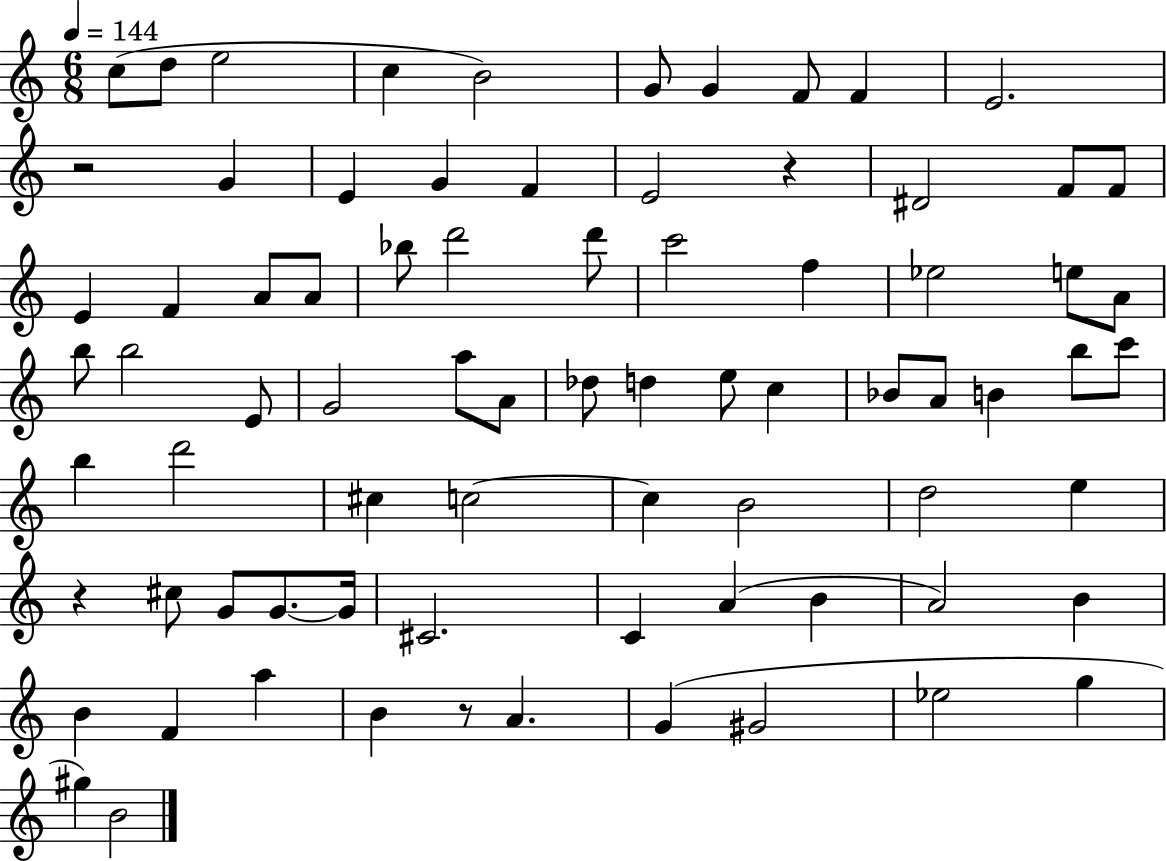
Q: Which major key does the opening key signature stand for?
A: C major